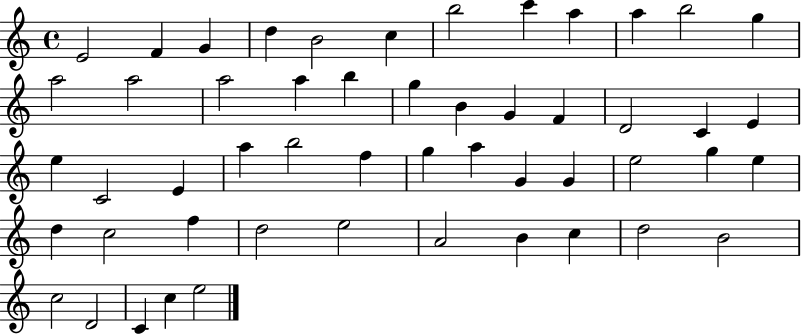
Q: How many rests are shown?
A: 0